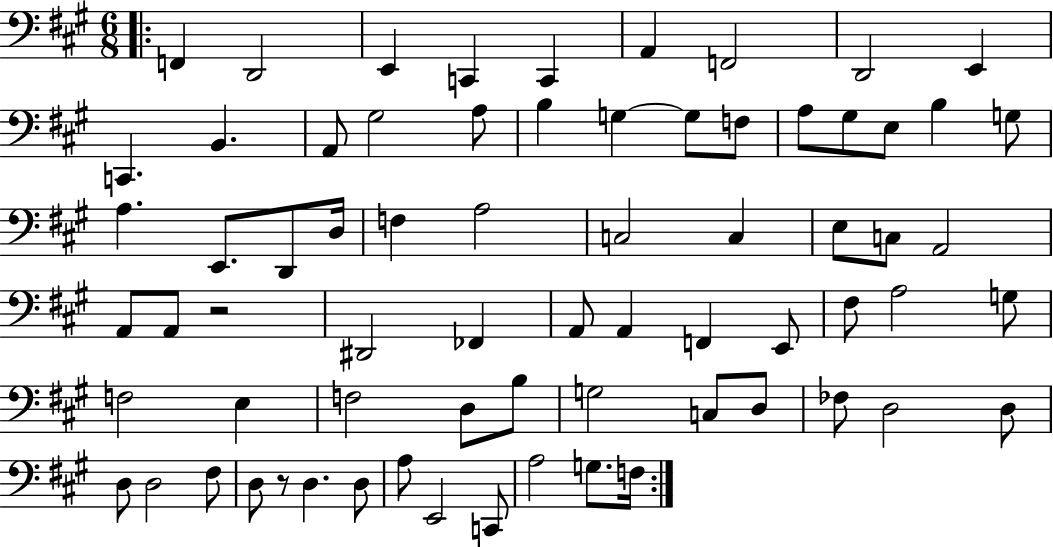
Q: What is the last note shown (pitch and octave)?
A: F3